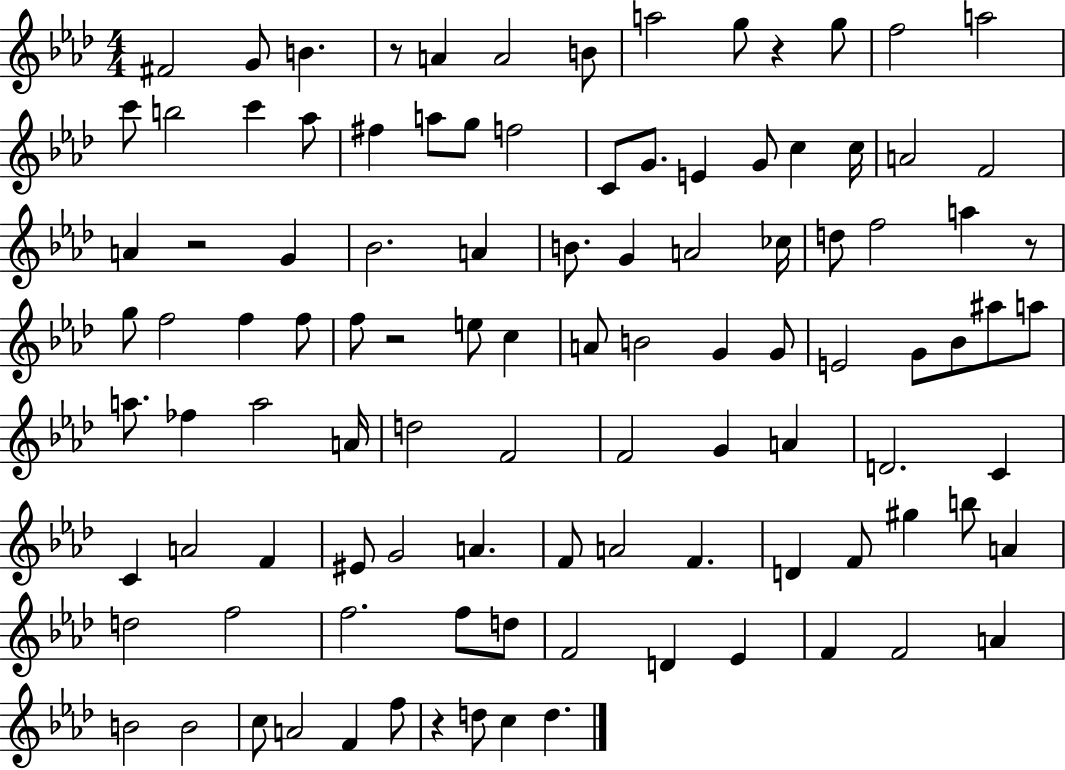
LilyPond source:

{
  \clef treble
  \numericTimeSignature
  \time 4/4
  \key aes \major
  fis'2 g'8 b'4. | r8 a'4 a'2 b'8 | a''2 g''8 r4 g''8 | f''2 a''2 | \break c'''8 b''2 c'''4 aes''8 | fis''4 a''8 g''8 f''2 | c'8 g'8. e'4 g'8 c''4 c''16 | a'2 f'2 | \break a'4 r2 g'4 | bes'2. a'4 | b'8. g'4 a'2 ces''16 | d''8 f''2 a''4 r8 | \break g''8 f''2 f''4 f''8 | f''8 r2 e''8 c''4 | a'8 b'2 g'4 g'8 | e'2 g'8 bes'8 ais''8 a''8 | \break a''8. fes''4 a''2 a'16 | d''2 f'2 | f'2 g'4 a'4 | d'2. c'4 | \break c'4 a'2 f'4 | eis'8 g'2 a'4. | f'8 a'2 f'4. | d'4 f'8 gis''4 b''8 a'4 | \break d''2 f''2 | f''2. f''8 d''8 | f'2 d'4 ees'4 | f'4 f'2 a'4 | \break b'2 b'2 | c''8 a'2 f'4 f''8 | r4 d''8 c''4 d''4. | \bar "|."
}